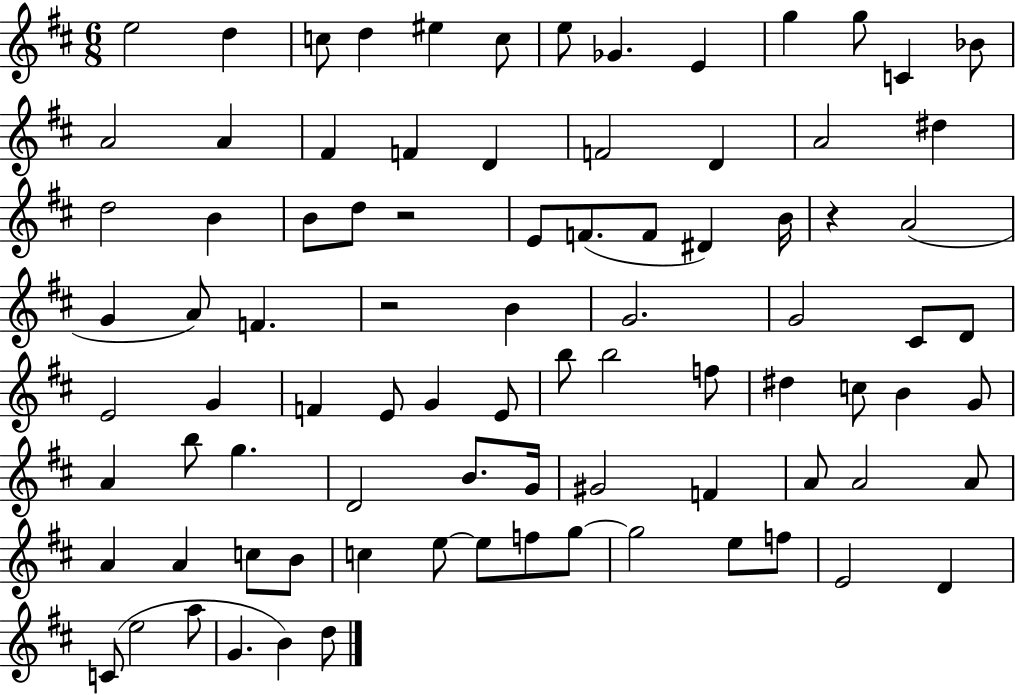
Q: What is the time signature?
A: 6/8